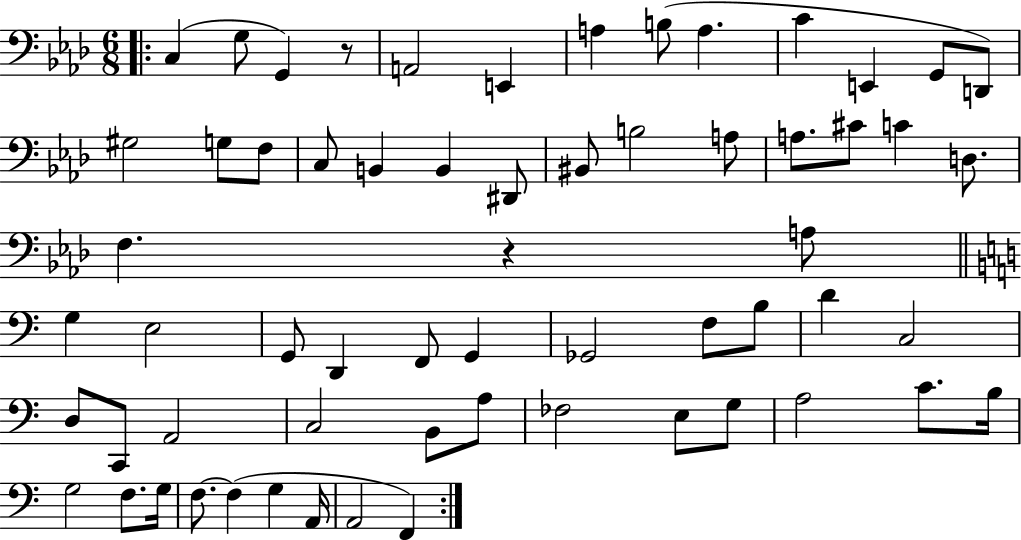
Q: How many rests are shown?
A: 2